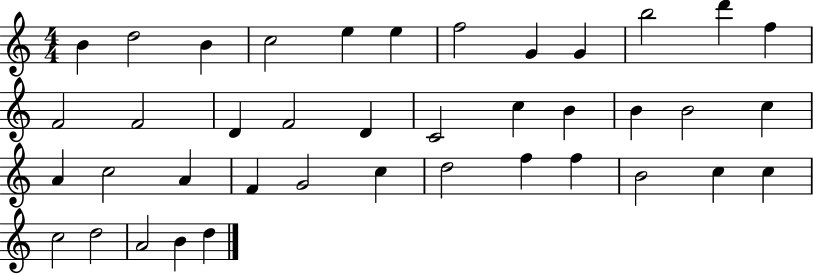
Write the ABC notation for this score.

X:1
T:
M:4/4
L:1/8
K:C
B2 d4 B2 | c4 e2 e2 | f4 G2 G2 | b4 d'2 f2 |
F4 F4 | D2 F4 D2 | C4 c2 B2 | B2 B4 c2 |
A2 c4 A2 | F2 G4 c2 | d4 f2 f2 | B4 c2 c2 |
c4 d4 | A4 B2 d2 |]